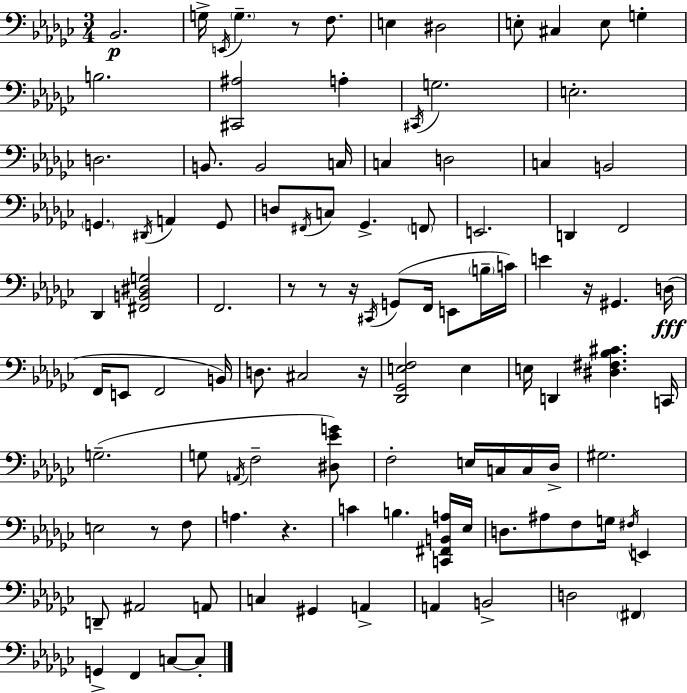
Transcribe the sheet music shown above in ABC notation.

X:1
T:
M:3/4
L:1/8
K:Ebm clef=bass
!p!B,,6 | !accent!=G,/2 {/=E,,/2} !tenuto!=G,3 z F,3/2 | =E,2 ^D,4 | .=E, ^C,2 =E, .=G,2 |
=B,6 | [^C,,^A,]4 .=A,2 | {/^C,,/2} =G,6 | .=E,6 |
=D,6 | =B,,3/2 =B,,4 =C,/2 | =C,2 =D,4 | =C,2 =B,,4 |
=G,,3 {/^D,,/2} =A,,2 =G,, | =D, {/^F,,/2} =C, !accent!G,,3 =F,, | =E,,6 | =D,,2 F,,4 |
D,,2 [^F,,=B,,^D,=G,]4 | F,,6 | z z z/2 {/^C,,/2} (=G,, F,,/2 =E,, !tenuto!=B,/2 =C/2) | =E2 z/2 ^G,,3 (!fff!=D,/2 |
F,,/2 =E,, F,,4 =B,,/2) | =D,3/2 ^C,4 z/2 | [D,,G,,=E,F,]4 =E,2 | =E,/2 =D,,2 [^D,^F,B,^C]3 =C,,/2 |
(!tenuto!=G,6 | =G, {/=A,,/2} !tenuto!F,4 [^D,E=G]) | .F,4 =E,/2 =C,/2 =C,/2 !accent!D,/2 | ^G,6 |
=E,4 z F, | =A,3 z3 | =C2 =B,3 [=C,,^F,,=B,,=A,]/2 E,/2 | =D,3/2 ^A, F, =G,/2 {/^F,/2} =E,,2 |
!tenuto!=D,, ^A,,4 =A,, | =C,2 ^G,,2 !accent!=A,,2 | =A,,2 !accent!=B,,4 | =D,4 ^F,,2 |
!accent!=G,,2 F,,2 =C,- .=C, |]